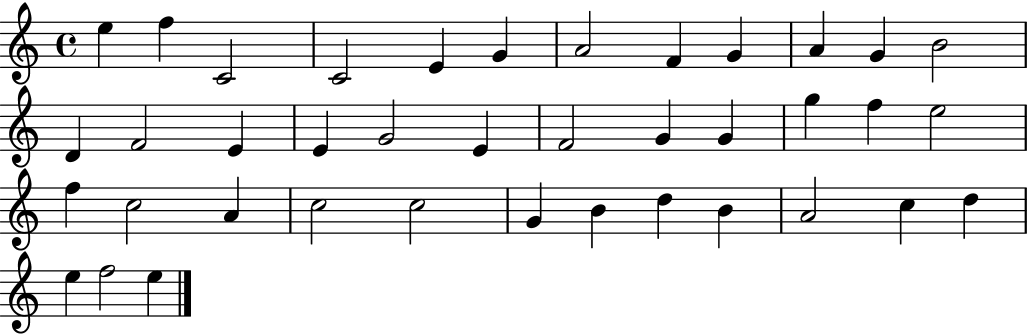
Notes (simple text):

E5/q F5/q C4/h C4/h E4/q G4/q A4/h F4/q G4/q A4/q G4/q B4/h D4/q F4/h E4/q E4/q G4/h E4/q F4/h G4/q G4/q G5/q F5/q E5/h F5/q C5/h A4/q C5/h C5/h G4/q B4/q D5/q B4/q A4/h C5/q D5/q E5/q F5/h E5/q